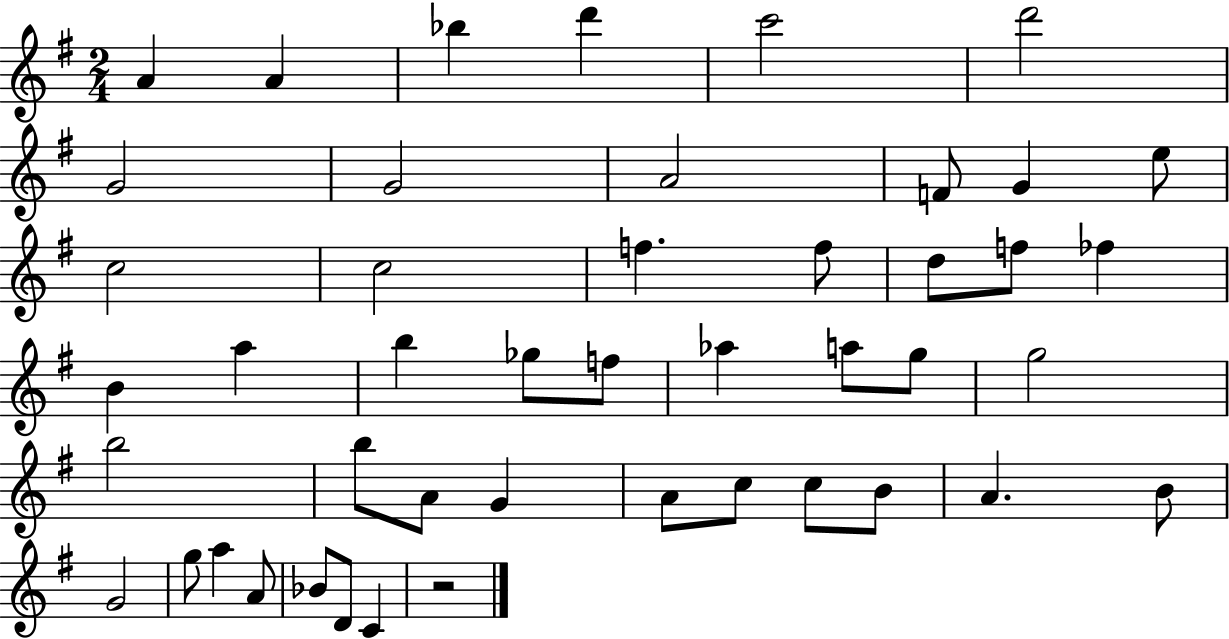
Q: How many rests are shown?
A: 1